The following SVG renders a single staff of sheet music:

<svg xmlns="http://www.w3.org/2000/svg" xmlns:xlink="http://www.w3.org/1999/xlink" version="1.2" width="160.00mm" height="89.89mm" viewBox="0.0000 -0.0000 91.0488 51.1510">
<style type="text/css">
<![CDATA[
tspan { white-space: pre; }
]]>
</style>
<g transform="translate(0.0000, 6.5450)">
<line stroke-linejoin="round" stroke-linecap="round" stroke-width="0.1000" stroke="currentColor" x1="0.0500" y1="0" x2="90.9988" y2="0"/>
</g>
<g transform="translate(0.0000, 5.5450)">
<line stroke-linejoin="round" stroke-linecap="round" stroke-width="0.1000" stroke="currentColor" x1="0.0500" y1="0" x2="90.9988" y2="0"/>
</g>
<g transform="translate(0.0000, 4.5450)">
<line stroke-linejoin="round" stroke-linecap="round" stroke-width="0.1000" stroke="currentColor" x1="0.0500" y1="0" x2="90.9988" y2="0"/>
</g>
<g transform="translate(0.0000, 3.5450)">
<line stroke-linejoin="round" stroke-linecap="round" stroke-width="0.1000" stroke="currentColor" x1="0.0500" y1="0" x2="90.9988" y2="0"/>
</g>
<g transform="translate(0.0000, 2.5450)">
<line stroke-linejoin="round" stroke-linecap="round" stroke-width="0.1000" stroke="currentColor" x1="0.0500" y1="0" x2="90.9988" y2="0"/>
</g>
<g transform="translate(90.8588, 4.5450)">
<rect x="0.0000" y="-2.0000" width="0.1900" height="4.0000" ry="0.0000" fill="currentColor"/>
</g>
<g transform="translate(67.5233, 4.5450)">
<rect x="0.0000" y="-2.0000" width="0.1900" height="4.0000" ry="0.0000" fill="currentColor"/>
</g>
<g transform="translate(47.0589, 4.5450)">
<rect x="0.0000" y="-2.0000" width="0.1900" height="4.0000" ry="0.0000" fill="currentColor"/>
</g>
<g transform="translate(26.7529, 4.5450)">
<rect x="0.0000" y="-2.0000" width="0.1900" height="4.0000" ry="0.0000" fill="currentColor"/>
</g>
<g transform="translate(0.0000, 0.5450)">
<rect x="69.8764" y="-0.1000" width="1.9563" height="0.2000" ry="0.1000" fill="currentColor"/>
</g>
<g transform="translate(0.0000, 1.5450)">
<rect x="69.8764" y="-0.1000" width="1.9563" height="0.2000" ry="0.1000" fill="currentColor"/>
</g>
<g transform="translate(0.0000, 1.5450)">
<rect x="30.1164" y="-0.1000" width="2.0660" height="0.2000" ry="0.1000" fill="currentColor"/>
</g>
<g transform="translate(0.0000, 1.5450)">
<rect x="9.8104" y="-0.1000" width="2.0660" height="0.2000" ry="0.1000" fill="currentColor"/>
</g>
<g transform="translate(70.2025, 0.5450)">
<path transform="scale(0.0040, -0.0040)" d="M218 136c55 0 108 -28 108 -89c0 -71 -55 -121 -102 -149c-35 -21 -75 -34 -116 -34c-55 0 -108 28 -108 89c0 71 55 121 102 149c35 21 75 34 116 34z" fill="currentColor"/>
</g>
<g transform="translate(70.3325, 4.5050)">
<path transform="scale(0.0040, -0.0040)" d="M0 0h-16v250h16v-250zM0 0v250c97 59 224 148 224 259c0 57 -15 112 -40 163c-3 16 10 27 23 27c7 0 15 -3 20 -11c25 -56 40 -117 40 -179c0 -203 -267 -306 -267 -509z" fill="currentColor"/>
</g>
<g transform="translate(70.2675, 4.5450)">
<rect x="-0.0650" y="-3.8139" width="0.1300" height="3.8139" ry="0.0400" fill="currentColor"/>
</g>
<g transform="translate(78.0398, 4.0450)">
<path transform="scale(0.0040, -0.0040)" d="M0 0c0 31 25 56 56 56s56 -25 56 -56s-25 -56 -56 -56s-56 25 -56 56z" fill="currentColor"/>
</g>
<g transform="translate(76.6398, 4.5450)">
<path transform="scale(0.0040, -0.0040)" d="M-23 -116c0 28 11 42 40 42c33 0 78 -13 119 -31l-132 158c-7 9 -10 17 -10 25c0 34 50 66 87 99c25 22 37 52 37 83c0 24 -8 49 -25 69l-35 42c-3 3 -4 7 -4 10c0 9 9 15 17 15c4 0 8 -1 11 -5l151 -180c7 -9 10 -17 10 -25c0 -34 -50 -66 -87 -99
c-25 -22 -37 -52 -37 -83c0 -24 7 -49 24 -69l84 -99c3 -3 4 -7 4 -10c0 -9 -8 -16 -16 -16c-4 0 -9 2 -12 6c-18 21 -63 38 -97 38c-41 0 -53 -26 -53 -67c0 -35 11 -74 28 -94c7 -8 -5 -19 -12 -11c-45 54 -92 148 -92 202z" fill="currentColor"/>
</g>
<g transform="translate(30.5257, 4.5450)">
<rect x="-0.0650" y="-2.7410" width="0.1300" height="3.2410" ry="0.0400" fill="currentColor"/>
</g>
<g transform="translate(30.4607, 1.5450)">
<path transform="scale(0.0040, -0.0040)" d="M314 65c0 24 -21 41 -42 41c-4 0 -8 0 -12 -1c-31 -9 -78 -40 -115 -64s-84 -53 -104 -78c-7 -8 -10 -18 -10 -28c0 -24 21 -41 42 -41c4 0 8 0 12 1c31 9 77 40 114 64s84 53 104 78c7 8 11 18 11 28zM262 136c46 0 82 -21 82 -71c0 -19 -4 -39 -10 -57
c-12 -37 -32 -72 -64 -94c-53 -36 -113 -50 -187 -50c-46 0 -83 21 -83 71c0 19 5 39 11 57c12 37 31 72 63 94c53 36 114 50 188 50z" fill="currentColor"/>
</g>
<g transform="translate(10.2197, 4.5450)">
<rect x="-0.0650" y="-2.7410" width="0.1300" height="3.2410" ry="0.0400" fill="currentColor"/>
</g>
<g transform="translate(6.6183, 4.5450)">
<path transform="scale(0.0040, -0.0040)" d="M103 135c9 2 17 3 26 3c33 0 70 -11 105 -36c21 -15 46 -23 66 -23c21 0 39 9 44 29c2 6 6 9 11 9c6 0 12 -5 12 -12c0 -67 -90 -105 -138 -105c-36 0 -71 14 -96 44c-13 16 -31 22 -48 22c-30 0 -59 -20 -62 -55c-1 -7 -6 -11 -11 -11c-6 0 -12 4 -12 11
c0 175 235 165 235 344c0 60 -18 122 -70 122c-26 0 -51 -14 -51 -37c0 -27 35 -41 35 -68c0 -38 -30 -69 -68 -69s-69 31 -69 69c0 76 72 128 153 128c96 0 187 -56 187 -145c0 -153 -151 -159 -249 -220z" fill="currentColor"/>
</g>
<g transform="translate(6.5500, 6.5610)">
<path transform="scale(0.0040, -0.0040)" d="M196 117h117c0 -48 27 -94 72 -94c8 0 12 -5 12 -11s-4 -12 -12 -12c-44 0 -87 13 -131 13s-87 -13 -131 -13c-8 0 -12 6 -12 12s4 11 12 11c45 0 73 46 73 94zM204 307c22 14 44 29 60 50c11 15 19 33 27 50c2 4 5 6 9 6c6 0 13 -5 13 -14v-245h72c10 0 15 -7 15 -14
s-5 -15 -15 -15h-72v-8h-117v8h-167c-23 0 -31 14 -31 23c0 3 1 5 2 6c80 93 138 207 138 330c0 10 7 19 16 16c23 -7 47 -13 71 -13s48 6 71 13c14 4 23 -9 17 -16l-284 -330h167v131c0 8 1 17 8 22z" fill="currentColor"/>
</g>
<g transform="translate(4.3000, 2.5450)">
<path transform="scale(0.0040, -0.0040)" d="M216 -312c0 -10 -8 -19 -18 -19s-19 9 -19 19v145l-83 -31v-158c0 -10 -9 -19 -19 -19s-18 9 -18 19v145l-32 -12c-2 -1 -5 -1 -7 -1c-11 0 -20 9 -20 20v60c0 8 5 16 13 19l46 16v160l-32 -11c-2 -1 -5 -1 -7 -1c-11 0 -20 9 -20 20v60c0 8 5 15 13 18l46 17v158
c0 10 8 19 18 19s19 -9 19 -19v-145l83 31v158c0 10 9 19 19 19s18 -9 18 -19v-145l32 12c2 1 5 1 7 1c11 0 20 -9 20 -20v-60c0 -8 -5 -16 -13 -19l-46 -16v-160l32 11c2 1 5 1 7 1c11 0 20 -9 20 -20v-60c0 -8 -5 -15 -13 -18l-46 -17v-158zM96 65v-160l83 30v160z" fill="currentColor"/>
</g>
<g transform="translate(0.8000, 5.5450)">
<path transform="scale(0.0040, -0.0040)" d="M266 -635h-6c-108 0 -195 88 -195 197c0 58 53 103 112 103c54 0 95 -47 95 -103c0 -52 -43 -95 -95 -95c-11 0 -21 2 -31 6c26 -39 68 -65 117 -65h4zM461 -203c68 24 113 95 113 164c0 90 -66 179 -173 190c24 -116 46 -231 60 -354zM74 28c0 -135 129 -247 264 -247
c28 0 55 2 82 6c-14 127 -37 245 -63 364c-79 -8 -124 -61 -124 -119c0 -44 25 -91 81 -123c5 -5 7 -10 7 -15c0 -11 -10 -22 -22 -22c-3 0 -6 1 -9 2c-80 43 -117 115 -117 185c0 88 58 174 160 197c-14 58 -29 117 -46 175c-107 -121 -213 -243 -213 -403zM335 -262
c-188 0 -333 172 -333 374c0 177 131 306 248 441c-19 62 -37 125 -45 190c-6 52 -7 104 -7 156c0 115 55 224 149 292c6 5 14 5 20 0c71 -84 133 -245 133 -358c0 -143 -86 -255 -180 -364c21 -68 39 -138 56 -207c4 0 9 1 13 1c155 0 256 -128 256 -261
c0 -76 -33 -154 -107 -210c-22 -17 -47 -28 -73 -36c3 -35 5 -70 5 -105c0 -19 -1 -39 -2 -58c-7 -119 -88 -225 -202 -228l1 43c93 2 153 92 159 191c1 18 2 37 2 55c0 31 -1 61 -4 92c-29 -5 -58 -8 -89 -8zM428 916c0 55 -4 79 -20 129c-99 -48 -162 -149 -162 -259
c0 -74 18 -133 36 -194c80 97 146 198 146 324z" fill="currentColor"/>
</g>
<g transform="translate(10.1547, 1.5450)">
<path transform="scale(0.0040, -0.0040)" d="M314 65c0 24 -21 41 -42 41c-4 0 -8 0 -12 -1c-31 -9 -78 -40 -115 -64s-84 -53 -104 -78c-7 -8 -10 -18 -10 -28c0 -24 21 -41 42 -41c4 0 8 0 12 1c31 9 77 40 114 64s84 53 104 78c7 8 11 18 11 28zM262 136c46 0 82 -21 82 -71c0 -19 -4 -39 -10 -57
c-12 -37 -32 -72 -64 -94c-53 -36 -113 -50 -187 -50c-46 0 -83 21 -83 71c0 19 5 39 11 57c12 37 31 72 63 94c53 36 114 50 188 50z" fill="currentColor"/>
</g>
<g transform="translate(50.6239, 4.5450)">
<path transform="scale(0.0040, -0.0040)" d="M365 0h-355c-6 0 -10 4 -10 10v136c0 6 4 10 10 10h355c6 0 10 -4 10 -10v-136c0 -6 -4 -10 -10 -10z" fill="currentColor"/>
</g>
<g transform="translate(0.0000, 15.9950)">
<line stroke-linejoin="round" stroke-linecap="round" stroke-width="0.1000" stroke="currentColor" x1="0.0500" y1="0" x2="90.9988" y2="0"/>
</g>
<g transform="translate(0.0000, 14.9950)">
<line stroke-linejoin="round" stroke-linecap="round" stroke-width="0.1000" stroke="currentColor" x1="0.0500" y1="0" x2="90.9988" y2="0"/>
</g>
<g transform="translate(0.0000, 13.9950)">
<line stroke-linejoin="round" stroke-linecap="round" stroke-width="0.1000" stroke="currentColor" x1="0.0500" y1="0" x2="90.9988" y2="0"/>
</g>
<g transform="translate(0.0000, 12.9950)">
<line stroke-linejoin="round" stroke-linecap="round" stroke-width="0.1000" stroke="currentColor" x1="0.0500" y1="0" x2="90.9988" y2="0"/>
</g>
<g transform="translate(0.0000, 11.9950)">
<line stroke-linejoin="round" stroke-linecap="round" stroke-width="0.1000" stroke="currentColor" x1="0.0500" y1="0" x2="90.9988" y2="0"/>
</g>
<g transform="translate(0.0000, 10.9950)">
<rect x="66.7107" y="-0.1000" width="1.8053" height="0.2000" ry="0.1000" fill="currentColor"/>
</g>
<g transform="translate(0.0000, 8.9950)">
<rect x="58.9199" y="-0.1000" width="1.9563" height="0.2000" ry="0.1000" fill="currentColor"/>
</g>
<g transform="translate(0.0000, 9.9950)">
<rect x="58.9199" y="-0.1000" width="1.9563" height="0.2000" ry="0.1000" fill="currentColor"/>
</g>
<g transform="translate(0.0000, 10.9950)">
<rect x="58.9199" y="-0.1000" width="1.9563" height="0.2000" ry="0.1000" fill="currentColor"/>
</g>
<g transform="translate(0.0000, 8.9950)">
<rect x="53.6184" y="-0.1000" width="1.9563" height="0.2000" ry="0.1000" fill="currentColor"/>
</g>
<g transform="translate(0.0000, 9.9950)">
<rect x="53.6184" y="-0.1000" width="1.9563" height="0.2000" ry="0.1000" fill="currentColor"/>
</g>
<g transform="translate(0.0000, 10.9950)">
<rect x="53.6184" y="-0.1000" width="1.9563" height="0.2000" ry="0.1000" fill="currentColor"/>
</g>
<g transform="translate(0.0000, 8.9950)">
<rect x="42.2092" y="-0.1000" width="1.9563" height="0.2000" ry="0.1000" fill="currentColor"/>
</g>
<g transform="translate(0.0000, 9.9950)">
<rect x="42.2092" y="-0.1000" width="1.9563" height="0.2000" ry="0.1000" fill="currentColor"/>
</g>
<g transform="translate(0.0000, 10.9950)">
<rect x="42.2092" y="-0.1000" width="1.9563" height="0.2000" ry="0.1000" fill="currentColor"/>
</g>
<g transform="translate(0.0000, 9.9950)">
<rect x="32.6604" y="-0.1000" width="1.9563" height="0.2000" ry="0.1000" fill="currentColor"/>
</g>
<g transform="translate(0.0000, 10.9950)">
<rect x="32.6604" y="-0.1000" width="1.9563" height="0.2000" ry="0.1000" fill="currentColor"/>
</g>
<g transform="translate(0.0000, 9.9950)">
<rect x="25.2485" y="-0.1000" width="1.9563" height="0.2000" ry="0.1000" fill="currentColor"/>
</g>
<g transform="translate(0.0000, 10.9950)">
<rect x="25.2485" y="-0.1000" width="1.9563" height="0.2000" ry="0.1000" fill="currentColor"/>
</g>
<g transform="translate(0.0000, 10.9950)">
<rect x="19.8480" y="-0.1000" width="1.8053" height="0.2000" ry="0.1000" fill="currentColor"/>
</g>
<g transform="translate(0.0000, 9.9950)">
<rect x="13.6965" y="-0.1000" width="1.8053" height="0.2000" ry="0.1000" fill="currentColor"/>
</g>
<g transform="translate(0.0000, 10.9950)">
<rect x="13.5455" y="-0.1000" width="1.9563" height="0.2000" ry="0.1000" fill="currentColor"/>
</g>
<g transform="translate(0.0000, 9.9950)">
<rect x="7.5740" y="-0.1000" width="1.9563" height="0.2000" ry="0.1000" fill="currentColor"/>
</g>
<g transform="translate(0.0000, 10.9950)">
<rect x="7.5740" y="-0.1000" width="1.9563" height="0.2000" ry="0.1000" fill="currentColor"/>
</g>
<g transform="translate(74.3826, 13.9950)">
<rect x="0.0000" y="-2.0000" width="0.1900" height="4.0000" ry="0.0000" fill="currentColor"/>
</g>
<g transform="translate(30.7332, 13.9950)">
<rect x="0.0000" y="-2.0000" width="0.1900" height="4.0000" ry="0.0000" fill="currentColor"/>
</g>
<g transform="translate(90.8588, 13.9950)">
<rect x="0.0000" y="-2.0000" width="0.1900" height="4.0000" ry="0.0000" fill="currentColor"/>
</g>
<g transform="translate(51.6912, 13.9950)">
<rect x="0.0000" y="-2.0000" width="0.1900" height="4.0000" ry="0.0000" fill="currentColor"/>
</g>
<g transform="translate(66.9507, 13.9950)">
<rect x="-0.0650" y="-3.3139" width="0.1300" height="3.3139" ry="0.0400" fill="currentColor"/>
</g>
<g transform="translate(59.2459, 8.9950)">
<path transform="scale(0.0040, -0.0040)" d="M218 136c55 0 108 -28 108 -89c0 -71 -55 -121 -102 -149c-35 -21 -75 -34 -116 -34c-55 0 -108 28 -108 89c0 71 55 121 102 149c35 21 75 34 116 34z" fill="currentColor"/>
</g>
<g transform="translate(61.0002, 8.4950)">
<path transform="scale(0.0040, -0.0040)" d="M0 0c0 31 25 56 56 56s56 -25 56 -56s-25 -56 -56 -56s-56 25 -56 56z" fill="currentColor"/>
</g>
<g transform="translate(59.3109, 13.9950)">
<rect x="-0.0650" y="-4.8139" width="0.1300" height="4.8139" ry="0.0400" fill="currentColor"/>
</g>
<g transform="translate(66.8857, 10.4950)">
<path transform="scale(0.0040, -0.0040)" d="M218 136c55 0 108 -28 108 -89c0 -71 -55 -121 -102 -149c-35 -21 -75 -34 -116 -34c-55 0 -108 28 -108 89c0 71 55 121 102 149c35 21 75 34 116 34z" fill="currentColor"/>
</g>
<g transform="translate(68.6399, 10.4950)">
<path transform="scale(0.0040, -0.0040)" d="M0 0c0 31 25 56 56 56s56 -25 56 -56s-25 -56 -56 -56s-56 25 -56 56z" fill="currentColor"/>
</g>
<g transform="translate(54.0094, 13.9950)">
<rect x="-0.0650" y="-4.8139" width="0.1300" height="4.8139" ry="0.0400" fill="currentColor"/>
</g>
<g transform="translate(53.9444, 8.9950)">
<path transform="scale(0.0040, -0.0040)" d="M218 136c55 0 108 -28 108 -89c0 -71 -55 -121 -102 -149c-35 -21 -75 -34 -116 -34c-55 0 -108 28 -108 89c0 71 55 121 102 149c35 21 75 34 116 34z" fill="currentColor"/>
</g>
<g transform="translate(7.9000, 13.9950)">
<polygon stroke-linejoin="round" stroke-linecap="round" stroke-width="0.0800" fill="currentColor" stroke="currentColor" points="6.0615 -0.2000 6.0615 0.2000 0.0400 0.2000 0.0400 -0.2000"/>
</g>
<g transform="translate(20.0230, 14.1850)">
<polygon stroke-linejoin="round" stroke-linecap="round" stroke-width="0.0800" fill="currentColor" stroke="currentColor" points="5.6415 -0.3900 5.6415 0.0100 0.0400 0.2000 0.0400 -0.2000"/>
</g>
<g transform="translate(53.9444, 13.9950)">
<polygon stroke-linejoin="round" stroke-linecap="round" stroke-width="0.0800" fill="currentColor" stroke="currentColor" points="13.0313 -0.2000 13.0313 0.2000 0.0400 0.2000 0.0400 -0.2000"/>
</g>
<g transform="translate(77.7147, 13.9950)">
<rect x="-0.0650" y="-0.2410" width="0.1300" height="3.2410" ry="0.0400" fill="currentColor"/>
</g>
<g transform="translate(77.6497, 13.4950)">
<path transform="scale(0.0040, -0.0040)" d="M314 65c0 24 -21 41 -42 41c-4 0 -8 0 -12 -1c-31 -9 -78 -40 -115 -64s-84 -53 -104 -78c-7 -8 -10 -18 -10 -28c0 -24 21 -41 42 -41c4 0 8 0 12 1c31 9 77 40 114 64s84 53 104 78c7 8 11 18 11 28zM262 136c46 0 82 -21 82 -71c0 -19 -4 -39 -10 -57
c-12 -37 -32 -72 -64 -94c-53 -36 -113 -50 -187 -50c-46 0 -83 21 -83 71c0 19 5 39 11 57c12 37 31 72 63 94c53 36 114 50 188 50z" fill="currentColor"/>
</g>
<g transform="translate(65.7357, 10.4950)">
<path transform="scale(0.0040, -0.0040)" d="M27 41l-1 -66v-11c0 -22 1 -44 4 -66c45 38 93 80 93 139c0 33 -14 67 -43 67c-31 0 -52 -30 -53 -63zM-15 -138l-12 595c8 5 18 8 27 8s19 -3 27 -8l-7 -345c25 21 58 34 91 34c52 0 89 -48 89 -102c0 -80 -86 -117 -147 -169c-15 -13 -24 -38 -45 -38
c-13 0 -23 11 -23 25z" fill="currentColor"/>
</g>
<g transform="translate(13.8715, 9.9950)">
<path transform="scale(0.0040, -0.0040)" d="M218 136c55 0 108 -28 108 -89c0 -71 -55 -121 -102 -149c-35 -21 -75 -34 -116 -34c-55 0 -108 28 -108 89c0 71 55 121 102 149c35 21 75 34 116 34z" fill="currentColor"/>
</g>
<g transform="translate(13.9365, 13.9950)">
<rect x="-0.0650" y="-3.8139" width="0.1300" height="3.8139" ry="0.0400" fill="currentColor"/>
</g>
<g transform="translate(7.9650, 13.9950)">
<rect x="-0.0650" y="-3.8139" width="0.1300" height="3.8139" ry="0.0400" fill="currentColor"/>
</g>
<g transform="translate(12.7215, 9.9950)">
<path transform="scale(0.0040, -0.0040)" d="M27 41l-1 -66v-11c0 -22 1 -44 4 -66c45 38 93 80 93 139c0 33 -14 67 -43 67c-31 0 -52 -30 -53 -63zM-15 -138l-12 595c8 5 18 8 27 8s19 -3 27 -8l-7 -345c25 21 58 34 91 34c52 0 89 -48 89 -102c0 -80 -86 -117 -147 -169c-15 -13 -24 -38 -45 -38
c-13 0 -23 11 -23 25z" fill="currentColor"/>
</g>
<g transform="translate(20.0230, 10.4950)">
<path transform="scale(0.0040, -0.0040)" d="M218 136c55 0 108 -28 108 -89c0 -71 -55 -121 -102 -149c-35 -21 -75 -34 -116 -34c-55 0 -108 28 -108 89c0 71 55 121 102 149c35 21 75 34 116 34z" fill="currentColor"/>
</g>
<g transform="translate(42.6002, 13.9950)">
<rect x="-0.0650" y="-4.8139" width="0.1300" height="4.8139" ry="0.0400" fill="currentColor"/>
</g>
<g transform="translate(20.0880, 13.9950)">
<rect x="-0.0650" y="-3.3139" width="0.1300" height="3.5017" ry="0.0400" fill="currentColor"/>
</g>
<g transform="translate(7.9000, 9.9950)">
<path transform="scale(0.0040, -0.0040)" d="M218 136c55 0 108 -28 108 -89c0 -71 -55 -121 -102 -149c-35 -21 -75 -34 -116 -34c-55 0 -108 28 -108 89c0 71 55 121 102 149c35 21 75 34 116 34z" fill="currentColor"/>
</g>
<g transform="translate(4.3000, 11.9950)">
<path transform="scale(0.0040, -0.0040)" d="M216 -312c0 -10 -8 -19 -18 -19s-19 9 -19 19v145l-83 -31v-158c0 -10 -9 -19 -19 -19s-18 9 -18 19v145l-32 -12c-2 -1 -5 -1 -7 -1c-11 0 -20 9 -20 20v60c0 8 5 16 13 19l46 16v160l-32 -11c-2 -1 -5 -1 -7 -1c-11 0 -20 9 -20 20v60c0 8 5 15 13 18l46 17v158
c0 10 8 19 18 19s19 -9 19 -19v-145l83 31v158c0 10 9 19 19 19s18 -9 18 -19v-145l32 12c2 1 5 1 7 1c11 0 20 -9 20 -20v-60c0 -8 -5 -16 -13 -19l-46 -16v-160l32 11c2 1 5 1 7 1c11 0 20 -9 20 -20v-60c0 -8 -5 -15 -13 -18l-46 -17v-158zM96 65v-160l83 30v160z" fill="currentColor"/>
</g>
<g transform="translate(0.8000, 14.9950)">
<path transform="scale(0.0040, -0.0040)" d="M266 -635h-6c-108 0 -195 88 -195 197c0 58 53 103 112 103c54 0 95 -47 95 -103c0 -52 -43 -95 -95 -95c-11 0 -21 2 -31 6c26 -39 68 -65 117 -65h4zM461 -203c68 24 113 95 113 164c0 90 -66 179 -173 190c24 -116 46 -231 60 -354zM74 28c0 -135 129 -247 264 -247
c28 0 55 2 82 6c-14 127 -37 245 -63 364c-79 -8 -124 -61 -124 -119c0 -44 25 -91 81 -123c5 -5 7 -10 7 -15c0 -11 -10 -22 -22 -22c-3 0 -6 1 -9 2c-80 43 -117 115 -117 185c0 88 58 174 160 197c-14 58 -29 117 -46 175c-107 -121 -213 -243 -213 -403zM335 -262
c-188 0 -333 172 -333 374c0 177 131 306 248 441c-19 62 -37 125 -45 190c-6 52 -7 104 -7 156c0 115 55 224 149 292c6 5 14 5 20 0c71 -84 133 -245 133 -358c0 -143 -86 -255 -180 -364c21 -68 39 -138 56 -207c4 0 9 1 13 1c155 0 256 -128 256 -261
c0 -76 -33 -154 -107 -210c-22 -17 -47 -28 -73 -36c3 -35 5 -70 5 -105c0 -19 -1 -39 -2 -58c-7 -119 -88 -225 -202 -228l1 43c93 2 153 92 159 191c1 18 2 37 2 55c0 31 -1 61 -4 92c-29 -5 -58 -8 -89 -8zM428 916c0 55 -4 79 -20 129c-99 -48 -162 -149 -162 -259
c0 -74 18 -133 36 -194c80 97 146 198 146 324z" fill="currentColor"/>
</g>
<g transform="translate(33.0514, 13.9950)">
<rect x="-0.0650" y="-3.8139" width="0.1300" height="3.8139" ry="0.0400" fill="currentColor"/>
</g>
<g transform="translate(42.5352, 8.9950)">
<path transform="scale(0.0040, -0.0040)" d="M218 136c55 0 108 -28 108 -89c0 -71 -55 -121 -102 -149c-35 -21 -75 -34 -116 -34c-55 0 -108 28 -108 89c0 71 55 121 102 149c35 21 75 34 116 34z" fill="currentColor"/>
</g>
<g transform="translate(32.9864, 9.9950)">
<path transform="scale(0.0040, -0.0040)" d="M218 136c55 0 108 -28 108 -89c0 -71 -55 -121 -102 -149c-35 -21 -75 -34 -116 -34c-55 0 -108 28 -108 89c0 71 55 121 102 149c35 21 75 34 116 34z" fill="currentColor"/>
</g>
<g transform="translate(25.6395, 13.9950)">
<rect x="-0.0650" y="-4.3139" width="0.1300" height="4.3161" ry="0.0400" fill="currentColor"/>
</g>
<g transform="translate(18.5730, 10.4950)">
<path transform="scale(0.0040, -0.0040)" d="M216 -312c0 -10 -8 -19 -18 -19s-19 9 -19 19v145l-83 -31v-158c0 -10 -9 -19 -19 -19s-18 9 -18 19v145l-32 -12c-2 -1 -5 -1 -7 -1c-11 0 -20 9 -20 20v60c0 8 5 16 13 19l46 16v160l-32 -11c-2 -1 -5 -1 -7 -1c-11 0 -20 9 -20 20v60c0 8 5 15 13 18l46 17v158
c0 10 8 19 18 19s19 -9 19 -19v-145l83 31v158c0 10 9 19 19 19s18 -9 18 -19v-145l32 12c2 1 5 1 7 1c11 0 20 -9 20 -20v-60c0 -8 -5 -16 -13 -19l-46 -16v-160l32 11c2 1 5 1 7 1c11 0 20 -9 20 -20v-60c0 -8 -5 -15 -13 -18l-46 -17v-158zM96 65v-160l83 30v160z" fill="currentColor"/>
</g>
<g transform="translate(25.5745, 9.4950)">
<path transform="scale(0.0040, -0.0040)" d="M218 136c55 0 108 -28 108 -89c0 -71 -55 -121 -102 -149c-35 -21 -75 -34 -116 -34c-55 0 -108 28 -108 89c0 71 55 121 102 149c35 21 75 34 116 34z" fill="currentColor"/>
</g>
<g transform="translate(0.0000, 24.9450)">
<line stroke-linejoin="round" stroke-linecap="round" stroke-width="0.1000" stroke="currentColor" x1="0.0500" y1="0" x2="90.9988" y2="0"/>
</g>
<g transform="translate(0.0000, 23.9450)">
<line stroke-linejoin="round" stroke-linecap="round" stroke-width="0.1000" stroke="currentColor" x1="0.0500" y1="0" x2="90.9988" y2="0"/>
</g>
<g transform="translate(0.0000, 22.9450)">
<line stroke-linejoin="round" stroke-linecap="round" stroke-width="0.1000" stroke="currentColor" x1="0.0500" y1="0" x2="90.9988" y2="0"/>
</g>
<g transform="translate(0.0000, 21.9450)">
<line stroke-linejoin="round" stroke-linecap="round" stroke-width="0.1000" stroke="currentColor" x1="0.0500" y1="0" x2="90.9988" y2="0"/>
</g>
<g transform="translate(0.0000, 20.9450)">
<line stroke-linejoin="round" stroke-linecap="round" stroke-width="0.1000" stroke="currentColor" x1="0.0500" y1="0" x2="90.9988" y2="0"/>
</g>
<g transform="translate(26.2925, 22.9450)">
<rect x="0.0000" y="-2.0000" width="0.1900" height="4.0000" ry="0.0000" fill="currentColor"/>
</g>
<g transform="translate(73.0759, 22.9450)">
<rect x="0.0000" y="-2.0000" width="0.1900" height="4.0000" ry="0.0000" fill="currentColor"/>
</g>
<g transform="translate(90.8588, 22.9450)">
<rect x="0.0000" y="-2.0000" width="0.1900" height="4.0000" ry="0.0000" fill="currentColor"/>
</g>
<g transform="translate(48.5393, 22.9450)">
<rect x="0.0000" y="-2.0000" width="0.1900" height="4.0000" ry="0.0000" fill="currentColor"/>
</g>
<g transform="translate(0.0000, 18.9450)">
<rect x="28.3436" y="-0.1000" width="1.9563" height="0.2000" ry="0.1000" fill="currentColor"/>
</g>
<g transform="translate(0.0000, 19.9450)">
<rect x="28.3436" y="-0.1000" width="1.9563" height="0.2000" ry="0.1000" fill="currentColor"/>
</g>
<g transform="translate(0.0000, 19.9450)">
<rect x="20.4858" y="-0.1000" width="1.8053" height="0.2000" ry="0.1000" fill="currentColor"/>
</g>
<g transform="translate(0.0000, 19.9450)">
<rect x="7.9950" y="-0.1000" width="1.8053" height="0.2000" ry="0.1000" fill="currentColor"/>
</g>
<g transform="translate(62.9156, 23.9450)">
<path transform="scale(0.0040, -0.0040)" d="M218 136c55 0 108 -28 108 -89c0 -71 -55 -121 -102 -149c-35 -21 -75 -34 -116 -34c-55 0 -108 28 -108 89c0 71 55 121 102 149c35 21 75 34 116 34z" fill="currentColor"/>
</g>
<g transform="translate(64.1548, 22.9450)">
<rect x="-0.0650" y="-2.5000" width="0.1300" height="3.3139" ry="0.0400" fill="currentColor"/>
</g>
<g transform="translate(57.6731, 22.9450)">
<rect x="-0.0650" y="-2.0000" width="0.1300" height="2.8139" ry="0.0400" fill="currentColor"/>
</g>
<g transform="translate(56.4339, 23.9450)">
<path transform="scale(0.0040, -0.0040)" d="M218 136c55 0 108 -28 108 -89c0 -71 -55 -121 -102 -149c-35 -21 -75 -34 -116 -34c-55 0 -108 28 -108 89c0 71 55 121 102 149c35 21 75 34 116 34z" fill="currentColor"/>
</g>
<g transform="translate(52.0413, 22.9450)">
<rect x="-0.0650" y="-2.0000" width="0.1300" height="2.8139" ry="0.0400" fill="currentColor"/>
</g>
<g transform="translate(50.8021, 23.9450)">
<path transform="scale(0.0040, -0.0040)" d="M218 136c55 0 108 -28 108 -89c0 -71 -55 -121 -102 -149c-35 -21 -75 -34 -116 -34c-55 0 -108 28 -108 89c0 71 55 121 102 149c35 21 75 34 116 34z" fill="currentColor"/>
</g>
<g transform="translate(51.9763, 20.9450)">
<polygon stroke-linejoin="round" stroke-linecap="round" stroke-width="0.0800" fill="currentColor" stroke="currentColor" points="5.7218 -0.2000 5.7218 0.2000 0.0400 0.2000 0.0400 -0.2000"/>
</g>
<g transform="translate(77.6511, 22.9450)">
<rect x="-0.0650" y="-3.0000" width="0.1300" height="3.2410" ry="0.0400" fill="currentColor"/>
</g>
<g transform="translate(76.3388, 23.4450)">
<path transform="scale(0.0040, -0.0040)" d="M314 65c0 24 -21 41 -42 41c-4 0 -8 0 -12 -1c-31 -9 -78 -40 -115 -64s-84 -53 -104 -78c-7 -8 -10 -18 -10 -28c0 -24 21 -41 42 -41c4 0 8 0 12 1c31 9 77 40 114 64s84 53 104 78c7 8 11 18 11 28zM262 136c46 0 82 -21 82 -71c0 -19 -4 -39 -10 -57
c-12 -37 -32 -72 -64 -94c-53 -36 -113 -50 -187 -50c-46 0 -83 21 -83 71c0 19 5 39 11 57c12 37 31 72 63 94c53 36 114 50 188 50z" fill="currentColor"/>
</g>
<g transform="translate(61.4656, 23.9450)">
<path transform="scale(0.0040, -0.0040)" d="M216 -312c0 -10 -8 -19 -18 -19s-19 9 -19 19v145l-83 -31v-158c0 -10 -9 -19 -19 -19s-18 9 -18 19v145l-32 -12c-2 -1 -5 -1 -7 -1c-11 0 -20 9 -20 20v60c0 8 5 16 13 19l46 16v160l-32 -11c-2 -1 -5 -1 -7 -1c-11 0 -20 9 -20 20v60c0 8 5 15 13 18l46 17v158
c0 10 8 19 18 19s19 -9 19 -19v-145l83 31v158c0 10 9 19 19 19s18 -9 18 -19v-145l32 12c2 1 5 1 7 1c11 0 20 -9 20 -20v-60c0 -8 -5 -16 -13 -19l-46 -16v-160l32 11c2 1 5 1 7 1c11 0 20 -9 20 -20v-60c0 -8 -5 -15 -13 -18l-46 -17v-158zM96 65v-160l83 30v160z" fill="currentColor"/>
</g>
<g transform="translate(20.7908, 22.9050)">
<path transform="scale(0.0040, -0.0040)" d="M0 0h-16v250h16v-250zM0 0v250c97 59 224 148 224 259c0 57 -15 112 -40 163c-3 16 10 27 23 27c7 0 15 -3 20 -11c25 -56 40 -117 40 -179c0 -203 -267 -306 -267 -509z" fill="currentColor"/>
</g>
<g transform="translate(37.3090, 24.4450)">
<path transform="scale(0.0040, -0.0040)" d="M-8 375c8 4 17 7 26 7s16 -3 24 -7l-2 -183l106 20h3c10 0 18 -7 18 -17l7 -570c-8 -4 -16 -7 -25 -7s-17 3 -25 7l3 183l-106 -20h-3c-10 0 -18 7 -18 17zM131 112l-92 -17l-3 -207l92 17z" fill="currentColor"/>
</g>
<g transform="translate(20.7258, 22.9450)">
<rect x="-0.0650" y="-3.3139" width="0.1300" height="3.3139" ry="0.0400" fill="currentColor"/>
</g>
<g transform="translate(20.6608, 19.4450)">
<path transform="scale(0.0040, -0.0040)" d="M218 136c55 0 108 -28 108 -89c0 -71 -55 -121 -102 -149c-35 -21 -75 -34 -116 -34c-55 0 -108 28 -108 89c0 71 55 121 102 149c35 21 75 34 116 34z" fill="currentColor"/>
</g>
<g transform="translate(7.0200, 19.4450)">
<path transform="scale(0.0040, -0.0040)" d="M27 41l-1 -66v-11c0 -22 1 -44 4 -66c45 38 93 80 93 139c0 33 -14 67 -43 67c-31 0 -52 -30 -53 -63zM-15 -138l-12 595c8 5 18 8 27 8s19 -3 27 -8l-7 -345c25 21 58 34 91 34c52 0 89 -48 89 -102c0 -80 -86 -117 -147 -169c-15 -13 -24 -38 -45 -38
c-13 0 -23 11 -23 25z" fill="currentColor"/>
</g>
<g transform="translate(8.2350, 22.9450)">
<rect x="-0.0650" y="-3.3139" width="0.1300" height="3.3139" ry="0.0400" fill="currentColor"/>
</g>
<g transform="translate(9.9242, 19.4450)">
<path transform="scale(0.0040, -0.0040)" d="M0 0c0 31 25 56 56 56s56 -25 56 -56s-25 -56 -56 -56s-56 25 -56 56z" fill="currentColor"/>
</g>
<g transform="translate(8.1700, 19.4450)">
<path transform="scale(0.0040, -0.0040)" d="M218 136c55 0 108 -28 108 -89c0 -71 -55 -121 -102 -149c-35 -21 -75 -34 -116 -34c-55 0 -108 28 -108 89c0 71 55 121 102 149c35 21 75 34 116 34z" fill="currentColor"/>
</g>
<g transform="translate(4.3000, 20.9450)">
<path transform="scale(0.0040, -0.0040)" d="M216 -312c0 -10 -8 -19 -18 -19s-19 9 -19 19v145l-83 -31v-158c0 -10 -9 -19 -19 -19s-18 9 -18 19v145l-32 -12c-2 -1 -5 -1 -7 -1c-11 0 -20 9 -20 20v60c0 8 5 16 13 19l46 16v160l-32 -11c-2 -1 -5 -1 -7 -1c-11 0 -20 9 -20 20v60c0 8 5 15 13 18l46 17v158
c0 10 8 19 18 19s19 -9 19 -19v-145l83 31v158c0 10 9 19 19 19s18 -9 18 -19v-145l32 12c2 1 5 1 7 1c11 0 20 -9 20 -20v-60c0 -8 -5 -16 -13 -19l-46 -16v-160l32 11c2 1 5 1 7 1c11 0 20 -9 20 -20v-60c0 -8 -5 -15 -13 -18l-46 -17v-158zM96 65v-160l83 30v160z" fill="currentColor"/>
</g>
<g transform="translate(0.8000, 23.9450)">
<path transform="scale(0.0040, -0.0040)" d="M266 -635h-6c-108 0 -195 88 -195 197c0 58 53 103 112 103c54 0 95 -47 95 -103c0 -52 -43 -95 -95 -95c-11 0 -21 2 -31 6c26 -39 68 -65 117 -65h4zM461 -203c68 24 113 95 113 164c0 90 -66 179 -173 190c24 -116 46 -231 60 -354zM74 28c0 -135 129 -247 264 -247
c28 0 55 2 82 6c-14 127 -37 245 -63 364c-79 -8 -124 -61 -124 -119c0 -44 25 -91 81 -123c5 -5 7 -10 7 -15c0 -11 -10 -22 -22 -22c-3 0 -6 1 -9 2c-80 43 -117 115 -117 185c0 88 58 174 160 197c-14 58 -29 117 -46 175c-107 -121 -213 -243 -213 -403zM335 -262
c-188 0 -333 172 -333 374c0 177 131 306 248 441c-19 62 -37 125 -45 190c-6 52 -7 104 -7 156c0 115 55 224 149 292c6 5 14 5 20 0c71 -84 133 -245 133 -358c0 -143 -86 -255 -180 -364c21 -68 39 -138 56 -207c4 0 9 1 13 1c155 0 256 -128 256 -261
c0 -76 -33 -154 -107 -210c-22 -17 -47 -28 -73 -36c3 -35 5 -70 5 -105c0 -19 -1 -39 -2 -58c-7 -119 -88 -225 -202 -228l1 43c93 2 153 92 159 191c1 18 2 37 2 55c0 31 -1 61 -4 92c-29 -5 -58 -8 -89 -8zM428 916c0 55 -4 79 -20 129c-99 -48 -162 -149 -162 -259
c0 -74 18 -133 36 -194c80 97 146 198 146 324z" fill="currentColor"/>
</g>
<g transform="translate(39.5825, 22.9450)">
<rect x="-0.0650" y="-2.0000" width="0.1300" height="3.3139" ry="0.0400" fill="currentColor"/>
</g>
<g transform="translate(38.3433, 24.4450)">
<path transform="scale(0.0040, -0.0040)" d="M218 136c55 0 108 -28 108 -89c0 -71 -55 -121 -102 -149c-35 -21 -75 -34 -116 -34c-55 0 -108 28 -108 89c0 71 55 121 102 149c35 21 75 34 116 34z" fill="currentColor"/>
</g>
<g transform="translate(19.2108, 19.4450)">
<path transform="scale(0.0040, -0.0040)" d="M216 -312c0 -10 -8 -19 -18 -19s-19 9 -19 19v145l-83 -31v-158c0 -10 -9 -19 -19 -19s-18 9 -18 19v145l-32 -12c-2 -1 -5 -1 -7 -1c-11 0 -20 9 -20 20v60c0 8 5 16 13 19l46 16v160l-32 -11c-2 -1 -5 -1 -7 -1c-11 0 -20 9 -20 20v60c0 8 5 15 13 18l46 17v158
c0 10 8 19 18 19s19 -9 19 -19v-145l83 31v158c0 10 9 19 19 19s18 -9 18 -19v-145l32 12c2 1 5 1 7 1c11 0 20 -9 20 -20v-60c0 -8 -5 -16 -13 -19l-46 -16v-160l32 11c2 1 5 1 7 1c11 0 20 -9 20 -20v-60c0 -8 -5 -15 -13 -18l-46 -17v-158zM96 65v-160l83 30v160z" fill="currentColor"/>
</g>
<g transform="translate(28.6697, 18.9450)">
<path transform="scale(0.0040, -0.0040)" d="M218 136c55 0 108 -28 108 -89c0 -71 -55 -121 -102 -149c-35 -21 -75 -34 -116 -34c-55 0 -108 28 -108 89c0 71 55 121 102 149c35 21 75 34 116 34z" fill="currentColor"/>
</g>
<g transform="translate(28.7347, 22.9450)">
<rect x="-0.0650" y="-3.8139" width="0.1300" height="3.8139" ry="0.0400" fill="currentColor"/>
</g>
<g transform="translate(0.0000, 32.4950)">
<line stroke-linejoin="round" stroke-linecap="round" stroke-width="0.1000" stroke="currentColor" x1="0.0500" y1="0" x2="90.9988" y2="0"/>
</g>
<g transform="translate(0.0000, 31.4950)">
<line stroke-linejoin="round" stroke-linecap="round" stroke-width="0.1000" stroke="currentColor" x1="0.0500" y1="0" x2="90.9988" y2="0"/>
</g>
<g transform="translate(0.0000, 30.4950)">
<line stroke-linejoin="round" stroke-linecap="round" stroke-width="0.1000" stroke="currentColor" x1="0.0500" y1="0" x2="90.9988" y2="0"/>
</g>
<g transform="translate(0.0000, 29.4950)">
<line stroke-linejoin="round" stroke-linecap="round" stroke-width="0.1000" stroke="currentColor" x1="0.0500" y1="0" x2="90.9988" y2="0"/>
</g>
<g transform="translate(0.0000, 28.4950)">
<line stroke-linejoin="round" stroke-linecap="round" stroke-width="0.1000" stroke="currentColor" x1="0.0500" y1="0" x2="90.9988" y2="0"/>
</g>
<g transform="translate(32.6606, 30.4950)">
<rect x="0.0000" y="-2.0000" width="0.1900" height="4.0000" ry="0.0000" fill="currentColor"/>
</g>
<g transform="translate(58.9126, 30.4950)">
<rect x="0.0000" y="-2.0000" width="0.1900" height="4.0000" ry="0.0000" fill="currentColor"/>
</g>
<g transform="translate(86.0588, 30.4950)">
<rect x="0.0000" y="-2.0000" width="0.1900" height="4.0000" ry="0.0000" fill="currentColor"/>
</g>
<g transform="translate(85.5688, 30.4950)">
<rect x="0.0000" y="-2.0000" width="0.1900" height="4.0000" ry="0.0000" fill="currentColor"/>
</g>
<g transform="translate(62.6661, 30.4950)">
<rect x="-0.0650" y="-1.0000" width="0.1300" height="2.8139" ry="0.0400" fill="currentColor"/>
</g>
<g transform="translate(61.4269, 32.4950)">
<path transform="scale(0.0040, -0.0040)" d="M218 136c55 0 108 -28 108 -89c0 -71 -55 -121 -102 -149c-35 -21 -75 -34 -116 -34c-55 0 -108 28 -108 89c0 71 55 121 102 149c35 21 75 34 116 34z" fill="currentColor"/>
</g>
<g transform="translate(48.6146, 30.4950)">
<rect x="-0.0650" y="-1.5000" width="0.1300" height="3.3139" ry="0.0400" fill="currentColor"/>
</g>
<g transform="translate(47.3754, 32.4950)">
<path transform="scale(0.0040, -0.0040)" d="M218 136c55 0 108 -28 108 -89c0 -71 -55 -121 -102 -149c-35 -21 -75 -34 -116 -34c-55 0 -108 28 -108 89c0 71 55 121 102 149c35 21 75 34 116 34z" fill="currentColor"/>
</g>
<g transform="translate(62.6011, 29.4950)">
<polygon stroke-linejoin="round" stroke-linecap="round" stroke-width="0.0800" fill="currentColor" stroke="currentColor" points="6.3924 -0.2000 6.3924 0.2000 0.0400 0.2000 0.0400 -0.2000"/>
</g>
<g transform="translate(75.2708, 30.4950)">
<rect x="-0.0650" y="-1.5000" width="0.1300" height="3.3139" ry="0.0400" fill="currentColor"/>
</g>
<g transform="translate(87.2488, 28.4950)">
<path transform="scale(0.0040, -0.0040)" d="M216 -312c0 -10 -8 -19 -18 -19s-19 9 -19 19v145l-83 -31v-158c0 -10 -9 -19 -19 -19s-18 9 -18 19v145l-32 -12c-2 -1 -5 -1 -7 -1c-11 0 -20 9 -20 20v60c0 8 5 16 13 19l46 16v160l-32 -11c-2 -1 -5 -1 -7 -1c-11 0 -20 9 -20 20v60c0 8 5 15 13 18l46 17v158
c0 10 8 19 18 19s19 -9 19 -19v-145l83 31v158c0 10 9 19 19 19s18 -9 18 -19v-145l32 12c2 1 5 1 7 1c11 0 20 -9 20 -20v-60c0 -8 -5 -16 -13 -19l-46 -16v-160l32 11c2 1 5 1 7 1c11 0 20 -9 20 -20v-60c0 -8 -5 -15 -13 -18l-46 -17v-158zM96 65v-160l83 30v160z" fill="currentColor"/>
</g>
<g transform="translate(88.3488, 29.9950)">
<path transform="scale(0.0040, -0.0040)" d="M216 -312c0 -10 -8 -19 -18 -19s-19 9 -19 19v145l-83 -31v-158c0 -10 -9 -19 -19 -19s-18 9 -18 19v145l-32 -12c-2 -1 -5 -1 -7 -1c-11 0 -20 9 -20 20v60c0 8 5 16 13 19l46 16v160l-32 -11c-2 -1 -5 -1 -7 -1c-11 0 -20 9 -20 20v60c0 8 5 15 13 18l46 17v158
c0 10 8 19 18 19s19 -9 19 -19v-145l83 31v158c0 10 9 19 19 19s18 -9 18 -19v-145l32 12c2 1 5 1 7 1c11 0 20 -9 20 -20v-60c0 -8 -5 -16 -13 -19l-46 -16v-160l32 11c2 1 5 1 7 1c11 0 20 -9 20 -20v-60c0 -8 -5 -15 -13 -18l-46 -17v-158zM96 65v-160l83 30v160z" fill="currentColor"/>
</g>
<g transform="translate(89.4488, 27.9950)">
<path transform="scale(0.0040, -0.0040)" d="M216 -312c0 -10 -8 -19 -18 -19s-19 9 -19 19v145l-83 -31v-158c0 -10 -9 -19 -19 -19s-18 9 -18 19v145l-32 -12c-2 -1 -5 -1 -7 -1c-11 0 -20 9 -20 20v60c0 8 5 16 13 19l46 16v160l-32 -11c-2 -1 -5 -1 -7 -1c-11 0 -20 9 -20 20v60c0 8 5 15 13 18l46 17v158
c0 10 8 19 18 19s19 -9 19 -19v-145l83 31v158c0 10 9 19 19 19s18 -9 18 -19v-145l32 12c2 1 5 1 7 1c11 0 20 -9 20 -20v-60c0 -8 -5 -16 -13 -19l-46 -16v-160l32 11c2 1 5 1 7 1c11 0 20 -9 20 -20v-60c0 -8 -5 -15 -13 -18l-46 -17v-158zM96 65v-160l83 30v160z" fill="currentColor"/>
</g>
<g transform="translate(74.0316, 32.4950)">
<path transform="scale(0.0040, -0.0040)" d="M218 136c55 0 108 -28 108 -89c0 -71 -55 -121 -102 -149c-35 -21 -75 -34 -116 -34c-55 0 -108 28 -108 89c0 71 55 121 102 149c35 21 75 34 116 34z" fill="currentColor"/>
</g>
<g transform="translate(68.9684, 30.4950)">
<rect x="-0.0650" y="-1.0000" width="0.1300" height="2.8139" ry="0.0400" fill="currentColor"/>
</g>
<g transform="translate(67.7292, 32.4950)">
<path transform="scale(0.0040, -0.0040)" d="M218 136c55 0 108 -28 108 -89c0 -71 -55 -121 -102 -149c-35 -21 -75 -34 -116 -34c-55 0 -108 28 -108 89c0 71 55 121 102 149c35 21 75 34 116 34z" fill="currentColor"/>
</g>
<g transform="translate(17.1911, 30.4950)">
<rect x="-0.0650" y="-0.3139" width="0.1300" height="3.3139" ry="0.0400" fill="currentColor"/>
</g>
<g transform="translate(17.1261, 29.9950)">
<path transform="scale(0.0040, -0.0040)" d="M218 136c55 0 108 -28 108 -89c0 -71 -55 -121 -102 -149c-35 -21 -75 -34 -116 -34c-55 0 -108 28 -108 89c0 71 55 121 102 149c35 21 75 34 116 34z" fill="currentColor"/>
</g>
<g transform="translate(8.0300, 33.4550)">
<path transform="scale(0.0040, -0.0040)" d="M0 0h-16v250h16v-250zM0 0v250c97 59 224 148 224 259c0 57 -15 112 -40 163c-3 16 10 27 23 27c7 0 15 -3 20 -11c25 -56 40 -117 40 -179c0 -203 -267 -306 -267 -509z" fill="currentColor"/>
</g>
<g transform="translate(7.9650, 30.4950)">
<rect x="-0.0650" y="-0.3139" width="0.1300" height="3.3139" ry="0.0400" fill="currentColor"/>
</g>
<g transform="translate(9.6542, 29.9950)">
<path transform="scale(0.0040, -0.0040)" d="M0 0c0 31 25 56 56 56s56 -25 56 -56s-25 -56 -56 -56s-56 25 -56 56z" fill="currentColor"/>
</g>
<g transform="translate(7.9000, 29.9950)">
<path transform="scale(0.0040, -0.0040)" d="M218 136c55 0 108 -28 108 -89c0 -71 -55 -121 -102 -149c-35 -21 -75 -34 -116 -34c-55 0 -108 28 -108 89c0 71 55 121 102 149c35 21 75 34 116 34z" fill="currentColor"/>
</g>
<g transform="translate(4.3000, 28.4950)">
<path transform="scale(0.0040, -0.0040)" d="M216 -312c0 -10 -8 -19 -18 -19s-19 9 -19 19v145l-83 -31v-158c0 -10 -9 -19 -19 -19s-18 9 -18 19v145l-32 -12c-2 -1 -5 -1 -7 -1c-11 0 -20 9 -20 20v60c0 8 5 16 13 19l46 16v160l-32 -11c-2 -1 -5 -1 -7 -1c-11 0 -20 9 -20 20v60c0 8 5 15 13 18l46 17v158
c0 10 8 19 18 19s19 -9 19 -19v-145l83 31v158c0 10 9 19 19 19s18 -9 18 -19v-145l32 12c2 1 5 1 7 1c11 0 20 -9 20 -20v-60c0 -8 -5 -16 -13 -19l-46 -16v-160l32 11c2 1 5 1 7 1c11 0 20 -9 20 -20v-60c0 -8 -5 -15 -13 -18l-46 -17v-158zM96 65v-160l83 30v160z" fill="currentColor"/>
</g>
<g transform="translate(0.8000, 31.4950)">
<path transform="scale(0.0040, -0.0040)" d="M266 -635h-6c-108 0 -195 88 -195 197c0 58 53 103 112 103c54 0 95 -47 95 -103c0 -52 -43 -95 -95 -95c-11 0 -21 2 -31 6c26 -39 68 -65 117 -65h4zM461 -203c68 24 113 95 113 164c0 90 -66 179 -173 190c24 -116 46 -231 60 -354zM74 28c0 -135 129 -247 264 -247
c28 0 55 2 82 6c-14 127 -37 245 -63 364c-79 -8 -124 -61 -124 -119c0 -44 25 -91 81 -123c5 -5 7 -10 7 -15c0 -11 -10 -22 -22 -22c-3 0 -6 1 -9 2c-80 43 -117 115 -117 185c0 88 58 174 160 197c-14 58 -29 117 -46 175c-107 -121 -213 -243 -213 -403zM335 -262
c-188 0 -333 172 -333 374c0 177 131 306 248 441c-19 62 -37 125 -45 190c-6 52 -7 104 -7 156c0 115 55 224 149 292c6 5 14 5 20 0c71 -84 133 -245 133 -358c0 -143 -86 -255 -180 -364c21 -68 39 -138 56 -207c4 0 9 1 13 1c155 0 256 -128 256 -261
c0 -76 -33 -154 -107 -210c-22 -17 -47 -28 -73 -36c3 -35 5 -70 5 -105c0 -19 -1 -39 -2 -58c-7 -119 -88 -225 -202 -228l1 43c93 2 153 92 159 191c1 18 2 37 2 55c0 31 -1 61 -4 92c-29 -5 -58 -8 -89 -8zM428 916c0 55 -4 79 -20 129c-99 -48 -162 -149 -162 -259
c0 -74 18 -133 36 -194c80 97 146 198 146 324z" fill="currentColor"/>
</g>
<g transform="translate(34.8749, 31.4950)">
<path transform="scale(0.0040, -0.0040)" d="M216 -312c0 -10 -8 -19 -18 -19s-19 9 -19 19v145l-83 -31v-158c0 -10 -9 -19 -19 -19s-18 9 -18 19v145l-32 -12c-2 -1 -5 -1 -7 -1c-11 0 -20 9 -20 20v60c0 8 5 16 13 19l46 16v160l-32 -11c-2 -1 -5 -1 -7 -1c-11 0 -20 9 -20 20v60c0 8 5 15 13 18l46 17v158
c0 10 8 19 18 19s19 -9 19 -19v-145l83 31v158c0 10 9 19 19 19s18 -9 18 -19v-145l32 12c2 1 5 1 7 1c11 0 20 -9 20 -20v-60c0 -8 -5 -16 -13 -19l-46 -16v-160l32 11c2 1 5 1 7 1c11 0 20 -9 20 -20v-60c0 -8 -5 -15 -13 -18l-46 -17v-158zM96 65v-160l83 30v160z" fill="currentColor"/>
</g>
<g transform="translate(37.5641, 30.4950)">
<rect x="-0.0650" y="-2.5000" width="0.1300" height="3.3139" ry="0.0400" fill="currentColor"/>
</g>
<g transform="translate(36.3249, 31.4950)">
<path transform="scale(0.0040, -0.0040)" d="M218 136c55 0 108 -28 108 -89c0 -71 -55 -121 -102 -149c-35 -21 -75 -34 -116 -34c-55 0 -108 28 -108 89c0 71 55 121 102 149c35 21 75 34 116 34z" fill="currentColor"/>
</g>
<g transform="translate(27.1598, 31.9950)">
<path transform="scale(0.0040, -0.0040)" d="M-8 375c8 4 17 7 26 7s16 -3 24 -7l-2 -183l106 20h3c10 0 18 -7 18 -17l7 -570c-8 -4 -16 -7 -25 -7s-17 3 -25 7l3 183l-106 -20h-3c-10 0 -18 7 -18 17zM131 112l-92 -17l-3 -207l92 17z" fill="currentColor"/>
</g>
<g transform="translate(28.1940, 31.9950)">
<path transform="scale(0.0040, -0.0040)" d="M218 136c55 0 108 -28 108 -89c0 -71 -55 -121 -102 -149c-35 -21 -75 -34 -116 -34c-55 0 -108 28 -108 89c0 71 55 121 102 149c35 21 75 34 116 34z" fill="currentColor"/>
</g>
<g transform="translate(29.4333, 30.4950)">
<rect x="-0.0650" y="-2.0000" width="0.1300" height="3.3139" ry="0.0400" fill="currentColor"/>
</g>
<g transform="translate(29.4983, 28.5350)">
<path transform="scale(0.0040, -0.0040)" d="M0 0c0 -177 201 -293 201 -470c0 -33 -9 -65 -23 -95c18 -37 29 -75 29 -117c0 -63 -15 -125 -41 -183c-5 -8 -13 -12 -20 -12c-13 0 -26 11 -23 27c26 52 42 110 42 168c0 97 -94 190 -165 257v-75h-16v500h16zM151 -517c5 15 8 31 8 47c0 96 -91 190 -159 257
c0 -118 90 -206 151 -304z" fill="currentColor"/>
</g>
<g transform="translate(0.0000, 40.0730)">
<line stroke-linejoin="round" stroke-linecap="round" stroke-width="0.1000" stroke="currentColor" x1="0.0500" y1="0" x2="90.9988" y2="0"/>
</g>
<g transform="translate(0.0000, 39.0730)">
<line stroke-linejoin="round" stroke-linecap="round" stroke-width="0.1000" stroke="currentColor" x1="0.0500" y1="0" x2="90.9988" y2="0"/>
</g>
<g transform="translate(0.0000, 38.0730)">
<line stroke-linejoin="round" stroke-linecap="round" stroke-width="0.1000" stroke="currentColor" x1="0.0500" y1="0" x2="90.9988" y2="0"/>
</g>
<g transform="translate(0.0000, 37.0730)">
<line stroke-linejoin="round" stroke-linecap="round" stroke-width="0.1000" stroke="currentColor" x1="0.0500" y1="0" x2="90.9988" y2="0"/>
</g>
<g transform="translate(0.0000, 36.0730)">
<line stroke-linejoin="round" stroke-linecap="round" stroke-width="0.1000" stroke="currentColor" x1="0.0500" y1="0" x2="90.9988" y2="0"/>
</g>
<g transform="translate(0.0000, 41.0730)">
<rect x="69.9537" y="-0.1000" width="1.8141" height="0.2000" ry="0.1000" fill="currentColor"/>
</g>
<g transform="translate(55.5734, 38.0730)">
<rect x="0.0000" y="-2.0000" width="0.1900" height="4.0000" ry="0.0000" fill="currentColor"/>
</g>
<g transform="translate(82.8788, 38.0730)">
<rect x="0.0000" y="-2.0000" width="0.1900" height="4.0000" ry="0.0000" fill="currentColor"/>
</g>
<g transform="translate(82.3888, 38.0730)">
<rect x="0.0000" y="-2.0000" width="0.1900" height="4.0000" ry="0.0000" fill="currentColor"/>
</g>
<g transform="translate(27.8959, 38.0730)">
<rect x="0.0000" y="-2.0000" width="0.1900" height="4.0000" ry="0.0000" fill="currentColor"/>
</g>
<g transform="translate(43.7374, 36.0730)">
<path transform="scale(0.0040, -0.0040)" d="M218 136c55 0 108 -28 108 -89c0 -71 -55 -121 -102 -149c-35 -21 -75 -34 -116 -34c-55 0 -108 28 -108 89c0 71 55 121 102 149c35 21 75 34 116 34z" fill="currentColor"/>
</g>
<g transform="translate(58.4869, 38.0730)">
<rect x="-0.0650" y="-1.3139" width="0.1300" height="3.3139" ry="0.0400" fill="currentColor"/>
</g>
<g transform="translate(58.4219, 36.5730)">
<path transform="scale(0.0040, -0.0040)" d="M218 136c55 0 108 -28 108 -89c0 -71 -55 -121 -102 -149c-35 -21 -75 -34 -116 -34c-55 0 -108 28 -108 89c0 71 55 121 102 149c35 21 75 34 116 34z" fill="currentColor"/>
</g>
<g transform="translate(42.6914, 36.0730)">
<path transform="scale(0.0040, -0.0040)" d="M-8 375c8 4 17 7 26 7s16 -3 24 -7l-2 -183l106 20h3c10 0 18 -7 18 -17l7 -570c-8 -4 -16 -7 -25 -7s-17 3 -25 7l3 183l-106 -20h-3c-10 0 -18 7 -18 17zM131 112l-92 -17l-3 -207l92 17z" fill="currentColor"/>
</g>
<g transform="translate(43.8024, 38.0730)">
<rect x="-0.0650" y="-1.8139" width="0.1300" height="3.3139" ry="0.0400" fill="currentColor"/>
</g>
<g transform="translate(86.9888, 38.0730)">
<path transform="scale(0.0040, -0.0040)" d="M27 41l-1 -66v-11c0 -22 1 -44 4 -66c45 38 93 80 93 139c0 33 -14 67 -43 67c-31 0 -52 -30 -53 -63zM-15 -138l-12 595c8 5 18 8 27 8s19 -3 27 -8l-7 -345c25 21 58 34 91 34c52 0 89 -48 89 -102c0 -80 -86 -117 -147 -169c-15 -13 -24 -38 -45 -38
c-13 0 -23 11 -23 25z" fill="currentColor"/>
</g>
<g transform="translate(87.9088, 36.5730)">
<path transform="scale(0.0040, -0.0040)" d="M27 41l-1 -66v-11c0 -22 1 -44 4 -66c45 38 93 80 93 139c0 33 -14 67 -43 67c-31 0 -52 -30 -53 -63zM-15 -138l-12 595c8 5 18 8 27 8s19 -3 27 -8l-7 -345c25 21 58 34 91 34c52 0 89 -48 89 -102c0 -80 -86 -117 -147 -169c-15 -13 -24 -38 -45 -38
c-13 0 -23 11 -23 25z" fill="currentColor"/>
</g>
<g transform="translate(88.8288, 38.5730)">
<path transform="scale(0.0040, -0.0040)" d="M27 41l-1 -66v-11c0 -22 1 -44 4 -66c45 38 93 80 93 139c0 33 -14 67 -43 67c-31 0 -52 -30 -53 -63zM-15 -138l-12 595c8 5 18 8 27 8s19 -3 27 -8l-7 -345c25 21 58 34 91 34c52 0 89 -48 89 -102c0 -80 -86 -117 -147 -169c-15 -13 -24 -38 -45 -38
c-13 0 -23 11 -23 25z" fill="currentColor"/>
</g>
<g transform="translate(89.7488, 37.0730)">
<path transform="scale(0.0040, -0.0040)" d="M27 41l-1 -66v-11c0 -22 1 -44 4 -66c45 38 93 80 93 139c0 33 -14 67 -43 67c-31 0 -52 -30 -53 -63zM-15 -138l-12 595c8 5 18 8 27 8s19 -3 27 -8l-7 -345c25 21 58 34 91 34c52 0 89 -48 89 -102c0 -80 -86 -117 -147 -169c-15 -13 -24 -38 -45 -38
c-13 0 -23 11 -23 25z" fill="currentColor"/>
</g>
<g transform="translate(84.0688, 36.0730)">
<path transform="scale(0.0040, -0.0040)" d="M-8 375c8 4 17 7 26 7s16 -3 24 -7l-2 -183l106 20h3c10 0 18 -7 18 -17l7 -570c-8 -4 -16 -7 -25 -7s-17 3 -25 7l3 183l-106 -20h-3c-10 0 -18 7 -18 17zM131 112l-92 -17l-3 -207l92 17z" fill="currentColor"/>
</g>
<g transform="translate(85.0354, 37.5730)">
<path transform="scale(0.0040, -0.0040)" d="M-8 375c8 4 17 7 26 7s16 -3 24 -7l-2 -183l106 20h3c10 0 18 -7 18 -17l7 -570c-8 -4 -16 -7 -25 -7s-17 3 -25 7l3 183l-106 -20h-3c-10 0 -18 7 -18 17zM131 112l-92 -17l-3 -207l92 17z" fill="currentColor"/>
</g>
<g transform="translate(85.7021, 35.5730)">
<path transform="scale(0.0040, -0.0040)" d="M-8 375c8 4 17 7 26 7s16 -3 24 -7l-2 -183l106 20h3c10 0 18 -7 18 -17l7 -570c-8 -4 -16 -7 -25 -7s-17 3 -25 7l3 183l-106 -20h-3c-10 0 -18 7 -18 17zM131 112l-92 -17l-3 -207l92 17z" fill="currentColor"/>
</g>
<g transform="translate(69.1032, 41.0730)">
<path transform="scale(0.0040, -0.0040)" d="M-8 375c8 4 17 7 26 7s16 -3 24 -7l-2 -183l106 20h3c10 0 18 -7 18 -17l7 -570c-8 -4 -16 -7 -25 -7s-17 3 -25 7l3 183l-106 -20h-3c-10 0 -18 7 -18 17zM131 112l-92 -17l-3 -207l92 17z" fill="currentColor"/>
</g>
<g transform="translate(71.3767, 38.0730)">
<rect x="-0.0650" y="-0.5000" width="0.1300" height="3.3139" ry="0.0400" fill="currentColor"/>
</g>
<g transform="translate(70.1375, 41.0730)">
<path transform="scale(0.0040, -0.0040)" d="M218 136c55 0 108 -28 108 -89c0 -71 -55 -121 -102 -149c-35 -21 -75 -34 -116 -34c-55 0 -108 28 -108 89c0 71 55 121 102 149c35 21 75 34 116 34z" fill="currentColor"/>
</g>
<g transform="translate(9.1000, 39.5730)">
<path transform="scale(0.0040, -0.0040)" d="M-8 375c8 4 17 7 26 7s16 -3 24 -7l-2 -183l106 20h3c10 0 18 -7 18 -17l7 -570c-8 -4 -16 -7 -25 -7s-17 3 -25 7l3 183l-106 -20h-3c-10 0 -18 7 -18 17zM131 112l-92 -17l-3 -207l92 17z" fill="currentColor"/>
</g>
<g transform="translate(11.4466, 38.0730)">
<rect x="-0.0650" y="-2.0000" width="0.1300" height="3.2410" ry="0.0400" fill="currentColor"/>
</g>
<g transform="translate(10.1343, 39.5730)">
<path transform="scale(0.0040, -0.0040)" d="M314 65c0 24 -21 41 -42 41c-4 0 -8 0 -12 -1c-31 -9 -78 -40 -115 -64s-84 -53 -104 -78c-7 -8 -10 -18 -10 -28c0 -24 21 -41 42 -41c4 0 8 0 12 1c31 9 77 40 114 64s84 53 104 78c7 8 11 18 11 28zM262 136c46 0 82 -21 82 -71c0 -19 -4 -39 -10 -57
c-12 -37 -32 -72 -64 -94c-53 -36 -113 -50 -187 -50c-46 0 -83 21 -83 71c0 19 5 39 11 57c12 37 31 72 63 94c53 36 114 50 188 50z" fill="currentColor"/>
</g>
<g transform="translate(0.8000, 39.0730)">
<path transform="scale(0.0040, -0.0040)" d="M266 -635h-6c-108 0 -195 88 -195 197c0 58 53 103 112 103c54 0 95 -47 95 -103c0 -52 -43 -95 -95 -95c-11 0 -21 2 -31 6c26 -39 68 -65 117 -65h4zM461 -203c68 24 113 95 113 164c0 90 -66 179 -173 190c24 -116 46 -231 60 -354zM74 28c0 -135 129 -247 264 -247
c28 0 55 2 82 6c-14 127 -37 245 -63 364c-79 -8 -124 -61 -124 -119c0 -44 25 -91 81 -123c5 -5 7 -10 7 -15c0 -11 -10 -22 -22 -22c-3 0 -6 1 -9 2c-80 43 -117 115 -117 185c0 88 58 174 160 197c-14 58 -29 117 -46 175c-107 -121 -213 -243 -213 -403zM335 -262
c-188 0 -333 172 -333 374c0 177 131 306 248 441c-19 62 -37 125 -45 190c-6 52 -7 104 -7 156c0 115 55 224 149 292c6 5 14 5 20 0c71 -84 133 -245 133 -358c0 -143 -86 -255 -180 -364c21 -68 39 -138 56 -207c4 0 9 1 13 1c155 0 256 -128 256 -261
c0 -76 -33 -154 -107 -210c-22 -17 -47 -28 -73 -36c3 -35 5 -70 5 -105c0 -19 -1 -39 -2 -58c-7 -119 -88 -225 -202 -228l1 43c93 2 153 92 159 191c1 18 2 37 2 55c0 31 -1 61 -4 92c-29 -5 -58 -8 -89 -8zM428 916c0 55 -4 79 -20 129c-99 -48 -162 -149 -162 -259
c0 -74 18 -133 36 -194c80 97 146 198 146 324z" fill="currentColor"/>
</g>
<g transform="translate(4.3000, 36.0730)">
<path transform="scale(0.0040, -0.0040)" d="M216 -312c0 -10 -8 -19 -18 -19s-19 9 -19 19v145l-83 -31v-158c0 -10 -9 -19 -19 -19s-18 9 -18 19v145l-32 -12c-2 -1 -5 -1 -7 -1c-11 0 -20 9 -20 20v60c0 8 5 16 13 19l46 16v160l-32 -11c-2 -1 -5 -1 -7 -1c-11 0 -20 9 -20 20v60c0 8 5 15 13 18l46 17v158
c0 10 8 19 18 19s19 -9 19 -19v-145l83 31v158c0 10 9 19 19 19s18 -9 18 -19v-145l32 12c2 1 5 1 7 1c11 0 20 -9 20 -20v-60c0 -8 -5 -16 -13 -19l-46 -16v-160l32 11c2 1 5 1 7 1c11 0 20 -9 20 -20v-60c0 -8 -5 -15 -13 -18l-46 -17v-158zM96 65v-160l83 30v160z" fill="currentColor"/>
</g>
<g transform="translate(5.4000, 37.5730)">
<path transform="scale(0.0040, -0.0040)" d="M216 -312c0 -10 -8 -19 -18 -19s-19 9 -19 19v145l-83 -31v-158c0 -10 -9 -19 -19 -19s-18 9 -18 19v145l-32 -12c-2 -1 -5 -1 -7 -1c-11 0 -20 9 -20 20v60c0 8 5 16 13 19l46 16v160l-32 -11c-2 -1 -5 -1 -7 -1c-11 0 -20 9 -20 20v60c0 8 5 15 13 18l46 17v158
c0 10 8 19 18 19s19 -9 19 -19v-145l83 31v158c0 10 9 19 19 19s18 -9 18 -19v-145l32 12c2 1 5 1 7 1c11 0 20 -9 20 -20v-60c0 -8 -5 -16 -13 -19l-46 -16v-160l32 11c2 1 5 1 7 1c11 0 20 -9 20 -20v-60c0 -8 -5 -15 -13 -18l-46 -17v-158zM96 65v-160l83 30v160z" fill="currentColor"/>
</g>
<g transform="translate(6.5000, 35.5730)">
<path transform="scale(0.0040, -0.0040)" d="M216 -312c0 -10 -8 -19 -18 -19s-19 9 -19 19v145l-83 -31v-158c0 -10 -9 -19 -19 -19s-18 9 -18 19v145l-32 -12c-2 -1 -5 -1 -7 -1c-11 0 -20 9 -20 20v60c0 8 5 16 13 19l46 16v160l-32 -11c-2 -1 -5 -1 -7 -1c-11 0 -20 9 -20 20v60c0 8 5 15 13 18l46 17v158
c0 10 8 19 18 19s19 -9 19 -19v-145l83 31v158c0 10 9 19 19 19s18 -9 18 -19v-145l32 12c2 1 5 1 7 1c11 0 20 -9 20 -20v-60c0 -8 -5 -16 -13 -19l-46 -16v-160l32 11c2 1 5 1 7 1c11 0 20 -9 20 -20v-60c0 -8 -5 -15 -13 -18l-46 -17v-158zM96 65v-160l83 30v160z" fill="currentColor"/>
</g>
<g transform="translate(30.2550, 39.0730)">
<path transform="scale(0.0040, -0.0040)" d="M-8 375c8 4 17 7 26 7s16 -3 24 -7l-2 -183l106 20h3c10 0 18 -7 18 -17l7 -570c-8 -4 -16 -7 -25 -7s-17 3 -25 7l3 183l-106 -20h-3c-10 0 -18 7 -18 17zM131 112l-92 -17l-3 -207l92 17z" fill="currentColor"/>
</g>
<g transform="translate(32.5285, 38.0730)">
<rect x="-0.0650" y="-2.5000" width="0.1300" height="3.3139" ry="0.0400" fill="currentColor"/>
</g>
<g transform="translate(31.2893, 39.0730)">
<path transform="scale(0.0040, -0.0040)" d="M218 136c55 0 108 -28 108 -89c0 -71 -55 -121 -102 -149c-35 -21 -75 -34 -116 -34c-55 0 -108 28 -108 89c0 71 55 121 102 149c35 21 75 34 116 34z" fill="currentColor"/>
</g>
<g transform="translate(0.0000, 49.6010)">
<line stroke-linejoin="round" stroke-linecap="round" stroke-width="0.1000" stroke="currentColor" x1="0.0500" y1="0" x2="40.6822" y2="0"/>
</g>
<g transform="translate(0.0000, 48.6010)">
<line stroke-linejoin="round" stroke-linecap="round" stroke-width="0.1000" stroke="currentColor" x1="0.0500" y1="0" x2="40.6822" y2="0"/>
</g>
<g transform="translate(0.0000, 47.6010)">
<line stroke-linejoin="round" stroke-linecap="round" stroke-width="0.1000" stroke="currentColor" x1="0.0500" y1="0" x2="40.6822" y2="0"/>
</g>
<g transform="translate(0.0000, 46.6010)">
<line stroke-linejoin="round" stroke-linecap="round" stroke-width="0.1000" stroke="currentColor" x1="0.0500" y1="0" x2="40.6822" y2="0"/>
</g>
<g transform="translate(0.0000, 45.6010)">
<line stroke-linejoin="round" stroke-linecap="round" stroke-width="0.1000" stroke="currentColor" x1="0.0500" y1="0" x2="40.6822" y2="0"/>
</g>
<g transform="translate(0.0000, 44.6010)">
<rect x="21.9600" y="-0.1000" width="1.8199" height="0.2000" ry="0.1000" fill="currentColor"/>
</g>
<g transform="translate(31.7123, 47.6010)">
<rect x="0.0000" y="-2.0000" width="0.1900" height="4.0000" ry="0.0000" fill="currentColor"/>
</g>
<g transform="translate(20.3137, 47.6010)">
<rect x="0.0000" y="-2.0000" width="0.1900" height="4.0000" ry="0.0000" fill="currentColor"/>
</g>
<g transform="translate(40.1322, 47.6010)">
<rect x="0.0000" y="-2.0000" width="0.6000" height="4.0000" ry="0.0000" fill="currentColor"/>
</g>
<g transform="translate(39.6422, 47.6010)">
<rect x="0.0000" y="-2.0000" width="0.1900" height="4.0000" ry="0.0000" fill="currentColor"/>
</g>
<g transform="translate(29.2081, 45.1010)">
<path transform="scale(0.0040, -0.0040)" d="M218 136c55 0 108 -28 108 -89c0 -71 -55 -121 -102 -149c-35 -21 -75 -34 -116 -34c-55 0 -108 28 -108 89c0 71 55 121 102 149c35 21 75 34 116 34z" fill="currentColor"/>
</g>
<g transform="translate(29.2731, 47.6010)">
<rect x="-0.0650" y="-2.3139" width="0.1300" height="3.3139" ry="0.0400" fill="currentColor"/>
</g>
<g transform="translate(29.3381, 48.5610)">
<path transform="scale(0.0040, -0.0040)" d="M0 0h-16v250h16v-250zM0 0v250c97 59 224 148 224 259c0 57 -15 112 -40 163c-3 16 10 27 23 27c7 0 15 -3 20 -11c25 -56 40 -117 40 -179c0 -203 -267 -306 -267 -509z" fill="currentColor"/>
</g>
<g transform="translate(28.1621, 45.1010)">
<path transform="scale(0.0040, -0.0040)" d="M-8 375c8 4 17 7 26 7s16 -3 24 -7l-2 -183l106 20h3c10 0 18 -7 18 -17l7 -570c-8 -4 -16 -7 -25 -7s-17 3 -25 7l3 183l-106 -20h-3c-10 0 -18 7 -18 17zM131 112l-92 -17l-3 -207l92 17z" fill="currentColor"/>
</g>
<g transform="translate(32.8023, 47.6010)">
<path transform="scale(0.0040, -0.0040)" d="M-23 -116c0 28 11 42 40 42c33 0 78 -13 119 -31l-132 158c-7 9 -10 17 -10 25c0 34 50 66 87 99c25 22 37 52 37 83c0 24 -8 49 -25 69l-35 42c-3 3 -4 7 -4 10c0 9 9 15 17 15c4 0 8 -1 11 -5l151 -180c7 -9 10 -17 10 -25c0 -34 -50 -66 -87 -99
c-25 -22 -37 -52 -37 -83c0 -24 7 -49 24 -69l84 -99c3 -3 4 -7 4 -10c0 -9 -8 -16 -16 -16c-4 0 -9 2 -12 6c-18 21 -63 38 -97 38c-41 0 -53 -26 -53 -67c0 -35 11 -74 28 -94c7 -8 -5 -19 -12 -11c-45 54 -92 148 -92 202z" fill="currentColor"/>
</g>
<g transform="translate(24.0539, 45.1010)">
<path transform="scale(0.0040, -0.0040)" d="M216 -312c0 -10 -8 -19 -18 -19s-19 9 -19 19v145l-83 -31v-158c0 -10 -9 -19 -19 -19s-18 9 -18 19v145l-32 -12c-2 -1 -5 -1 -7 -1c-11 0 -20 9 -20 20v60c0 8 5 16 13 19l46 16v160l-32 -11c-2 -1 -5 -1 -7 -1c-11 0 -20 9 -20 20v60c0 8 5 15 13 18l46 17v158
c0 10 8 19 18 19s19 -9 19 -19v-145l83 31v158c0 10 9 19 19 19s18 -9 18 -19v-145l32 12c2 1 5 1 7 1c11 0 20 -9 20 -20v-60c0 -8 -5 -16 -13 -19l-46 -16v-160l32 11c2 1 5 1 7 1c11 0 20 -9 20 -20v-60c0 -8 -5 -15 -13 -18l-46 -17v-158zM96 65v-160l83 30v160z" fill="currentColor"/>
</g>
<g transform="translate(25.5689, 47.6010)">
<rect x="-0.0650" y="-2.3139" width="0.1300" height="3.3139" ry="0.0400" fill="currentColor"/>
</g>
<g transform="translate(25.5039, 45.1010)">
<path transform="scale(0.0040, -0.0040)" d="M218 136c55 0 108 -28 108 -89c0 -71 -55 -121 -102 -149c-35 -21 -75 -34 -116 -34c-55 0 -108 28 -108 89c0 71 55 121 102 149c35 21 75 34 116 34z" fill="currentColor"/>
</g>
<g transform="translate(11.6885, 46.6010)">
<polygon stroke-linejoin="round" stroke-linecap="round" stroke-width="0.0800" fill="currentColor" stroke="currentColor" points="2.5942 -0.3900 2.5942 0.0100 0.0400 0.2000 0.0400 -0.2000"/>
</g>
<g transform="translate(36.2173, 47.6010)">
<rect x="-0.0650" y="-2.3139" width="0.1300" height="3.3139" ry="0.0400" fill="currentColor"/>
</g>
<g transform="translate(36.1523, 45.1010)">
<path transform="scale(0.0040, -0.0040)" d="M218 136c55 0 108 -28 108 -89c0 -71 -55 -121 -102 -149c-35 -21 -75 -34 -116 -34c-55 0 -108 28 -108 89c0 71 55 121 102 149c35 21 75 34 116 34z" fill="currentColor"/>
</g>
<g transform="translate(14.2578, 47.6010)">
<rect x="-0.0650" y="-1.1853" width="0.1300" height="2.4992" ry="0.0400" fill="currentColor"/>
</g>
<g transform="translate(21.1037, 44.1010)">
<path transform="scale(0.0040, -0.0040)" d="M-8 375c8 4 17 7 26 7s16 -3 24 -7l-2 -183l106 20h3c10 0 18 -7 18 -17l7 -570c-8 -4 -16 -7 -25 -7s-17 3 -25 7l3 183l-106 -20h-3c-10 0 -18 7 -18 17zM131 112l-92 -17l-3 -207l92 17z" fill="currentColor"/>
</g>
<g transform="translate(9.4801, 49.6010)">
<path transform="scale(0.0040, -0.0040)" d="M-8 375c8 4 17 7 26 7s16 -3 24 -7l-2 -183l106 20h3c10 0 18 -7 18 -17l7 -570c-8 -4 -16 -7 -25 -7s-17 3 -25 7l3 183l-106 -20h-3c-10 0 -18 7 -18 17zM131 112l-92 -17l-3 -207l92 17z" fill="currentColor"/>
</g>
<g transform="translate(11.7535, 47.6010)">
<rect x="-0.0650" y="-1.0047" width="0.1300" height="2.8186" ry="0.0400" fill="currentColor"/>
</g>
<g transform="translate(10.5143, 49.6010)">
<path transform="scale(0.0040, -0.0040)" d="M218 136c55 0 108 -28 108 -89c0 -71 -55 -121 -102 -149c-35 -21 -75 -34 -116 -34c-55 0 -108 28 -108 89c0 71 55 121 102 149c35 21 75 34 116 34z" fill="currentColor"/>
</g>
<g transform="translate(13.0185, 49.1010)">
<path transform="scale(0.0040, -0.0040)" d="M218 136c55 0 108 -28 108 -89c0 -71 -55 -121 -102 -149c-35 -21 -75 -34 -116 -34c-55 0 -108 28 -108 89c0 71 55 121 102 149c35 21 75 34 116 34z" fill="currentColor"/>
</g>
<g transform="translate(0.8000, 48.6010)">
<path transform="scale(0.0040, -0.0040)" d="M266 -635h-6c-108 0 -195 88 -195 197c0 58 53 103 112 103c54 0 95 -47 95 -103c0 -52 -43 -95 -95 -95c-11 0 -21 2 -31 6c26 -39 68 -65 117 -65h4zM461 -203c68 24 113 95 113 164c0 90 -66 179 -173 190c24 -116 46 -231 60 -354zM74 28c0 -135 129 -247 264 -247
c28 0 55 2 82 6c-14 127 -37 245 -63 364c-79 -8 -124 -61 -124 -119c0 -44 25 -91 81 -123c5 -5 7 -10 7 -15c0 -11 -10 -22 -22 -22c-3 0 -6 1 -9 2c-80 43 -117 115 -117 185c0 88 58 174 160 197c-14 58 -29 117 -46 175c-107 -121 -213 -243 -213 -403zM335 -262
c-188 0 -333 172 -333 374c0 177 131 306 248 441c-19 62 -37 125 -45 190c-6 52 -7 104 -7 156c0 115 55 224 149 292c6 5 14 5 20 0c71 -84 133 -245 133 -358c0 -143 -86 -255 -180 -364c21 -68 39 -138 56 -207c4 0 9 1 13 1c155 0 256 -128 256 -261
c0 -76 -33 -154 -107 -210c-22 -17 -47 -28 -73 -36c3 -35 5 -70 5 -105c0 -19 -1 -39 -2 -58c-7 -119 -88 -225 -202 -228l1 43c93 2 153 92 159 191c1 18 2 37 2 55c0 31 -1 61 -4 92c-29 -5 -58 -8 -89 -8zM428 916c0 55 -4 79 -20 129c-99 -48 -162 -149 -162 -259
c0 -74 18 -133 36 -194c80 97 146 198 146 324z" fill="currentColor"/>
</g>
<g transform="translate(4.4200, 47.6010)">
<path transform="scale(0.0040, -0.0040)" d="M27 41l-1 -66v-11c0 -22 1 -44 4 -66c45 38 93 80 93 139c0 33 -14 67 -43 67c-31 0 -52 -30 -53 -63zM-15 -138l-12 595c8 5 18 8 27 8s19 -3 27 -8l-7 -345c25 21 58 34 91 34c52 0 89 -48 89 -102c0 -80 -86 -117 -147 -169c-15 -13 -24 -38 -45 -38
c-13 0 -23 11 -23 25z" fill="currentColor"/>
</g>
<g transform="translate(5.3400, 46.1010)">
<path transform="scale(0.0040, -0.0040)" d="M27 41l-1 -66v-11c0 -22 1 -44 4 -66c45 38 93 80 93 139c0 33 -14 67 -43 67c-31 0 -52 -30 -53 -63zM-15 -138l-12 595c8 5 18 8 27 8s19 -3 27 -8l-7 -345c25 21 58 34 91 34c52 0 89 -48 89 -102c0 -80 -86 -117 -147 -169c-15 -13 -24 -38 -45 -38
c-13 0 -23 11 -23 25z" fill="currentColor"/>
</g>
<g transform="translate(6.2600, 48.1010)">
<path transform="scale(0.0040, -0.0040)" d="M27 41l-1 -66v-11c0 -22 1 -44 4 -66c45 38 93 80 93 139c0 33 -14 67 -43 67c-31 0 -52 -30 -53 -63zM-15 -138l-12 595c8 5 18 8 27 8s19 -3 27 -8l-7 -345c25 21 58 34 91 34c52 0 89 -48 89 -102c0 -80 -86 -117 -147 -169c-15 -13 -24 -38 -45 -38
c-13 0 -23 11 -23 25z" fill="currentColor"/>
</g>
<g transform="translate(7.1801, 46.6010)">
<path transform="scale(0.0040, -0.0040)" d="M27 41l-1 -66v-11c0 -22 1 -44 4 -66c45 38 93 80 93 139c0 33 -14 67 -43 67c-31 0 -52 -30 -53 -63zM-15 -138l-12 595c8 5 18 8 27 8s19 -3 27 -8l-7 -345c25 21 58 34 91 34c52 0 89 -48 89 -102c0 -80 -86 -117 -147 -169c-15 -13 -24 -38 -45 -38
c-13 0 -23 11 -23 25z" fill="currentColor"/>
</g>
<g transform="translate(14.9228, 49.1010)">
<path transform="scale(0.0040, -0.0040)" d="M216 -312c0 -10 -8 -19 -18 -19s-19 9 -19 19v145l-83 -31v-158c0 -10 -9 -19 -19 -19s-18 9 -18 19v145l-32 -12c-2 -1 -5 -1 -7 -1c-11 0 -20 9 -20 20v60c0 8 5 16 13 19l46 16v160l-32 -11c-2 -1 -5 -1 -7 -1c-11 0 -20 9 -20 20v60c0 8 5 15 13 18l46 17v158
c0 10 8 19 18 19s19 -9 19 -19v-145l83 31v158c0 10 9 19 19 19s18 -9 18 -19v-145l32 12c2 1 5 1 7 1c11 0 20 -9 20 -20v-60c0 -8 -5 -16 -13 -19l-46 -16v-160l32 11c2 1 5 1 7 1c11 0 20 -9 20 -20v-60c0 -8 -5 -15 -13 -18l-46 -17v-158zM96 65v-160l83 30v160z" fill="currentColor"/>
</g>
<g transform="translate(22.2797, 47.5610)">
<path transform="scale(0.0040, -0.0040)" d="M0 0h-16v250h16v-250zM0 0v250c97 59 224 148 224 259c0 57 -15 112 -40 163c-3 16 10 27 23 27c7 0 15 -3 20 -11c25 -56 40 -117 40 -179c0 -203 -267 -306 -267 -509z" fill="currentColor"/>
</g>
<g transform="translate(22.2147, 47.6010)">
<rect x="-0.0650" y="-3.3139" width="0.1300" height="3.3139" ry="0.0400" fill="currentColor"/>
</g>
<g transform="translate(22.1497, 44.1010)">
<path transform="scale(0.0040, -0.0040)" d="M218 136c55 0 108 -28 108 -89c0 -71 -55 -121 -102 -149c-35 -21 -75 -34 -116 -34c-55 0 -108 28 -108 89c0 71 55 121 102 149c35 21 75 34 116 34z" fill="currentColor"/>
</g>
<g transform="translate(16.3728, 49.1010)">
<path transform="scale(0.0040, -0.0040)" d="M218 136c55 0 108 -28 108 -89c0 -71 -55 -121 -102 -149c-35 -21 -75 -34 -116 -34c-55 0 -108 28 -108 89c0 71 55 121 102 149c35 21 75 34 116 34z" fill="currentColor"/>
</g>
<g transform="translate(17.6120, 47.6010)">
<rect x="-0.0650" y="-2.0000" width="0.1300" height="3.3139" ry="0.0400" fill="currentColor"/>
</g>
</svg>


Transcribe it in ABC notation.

X:1
T:
M:2/4
L:1/8
K:G
a4 | a4 | z4 | c' z3 |
c' _c' ^b d' | c'2 e'2 | e' e'3/2 _b3/2 | c4 |
_b3 ^b | c'2 =F2 | G G ^G2 | A4 |
c3/2 c2 =F/2 | ^G2 E2 | E E E2 ||
K:A
=F4 | =G2 =f2 | e2 =C2 ||
K:Ab
=E F ^F2 | =b ^g2 =g | z2 g2 |]